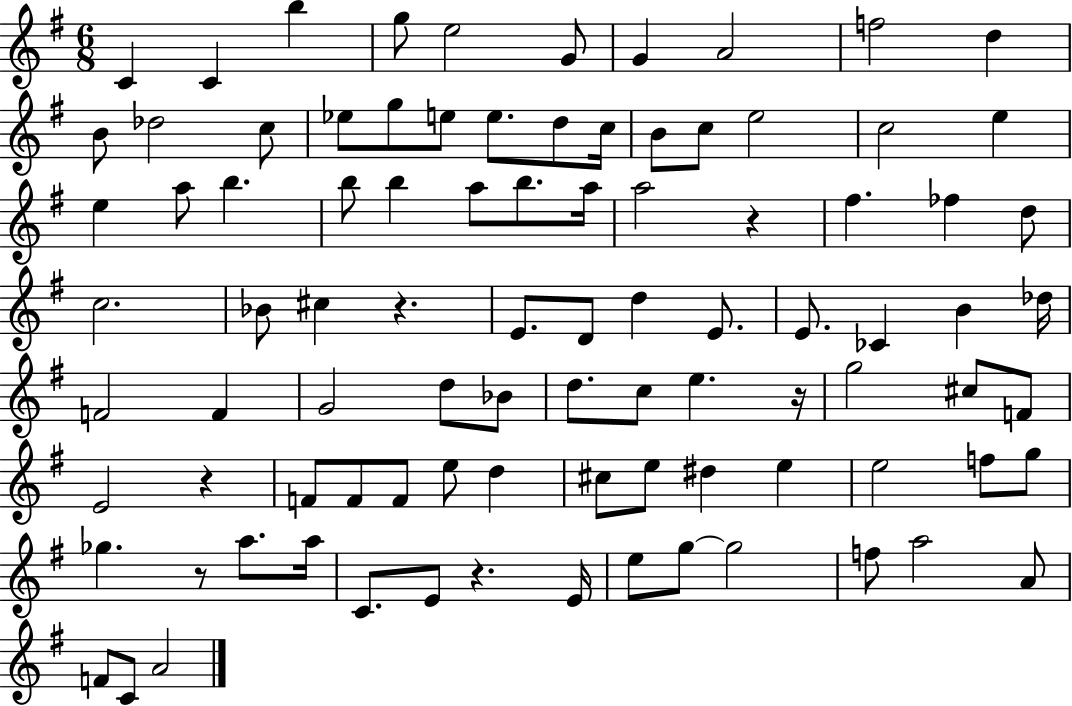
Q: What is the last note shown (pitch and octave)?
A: A4